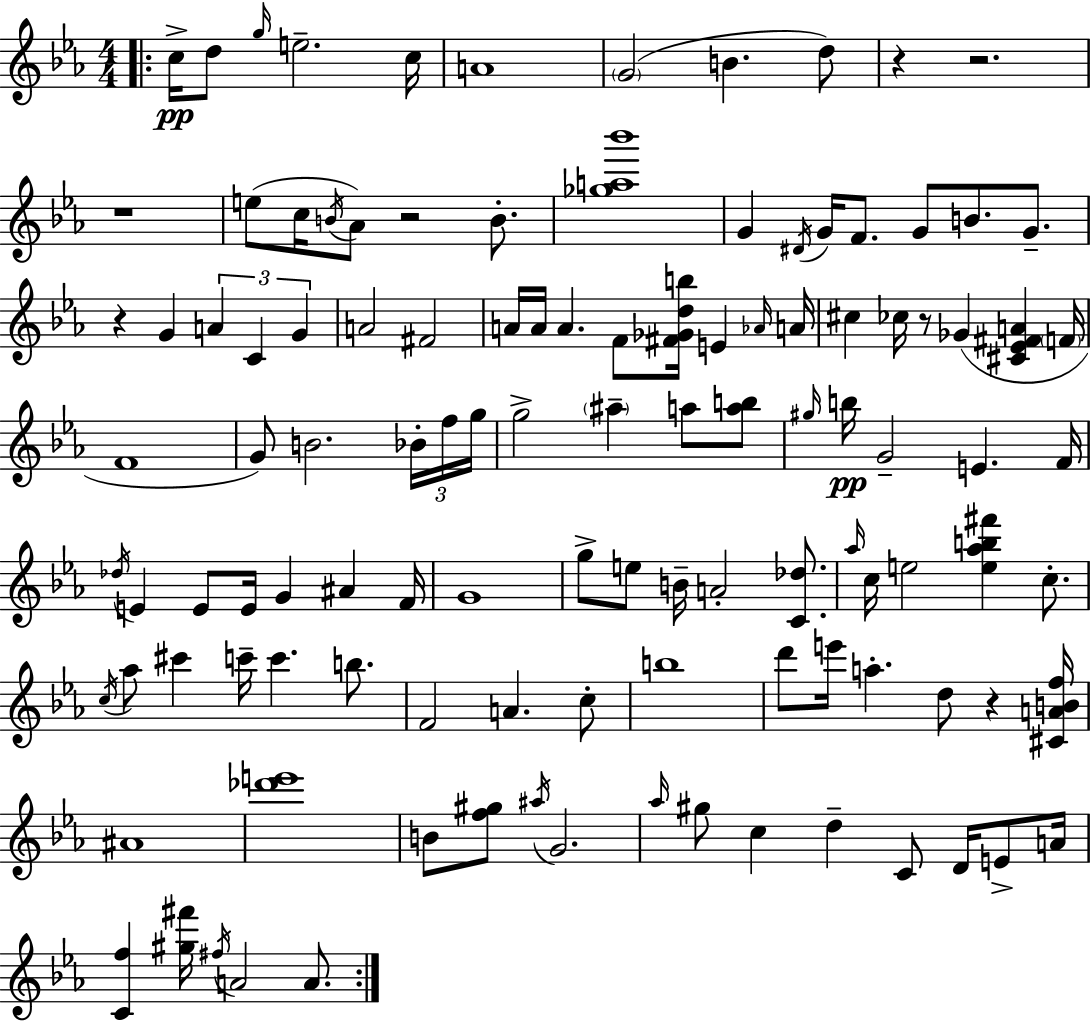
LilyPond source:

{
  \clef treble
  \numericTimeSignature
  \time 4/4
  \key c \minor
  \repeat volta 2 { \bar ".|:" c''16->\pp d''8 \grace { g''16 } e''2.-- c''16 | a'1 | \parenthesize g'2( b'4. d''8) | r4 r2. | \break r1 | e''8( c''16 \acciaccatura { b'16 } aes'8) r2 b'8.-. | <ges'' a'' bes'''>1 | g'4 \acciaccatura { dis'16 } g'16 f'8. g'8 b'8. g'8.-- | \break r4 g'4 \tuplet 3/2 { a'4 c'4 g'4 } | a'2 fis'2 | a'16 a'16 a'4. f'8 <fis' ges' d'' b''>16 e'4 \grace { aes'16 } a'16 | cis''4 ces''16 r8 ges'4( <cis' ees' fis' a'>4 \parenthesize f'16 | \break f'1 | g'8) b'2. \tuplet 3/2 { bes'16-. f''16 g''16 } | g''2-> \parenthesize ais''4-- a''8 <a'' b''>8 | \grace { gis''16 }\pp b''16 g'2-- e'4. f'16 | \break \acciaccatura { des''16 } e'4 e'8 e'16 g'4 ais'4 f'16 | g'1 | g''8-> e''8 b'16-- a'2-. <c' des''>8. | \grace { aes''16 } c''16 e''2 <e'' aes'' b'' fis'''>4 c''8.-. | \break \acciaccatura { c''16 } aes''8 cis'''4 c'''16-- c'''4. b''8. | f'2 a'4. c''8-. | b''1 | d'''8 e'''16 a''4.-. d''8 r4 <cis' a' b' f''>16 | \break ais'1 | <des''' e'''>1 | b'8 <f'' gis''>8 \acciaccatura { ais''16 } g'2. | \grace { aes''16 } gis''8 c''4 d''4-- c'8 d'16 e'8-> a'16 | \break <c' f''>4 <gis'' fis'''>16 \acciaccatura { fis''16 } a'2 a'8. | }
}